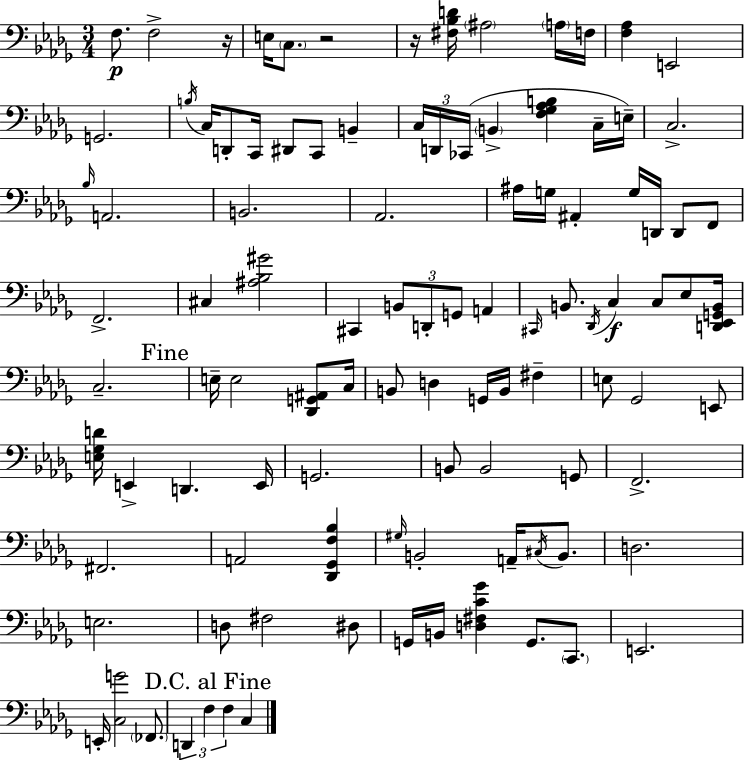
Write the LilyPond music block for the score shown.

{
  \clef bass
  \numericTimeSignature
  \time 3/4
  \key bes \minor
  f8.\p f2-> r16 | e16 \parenthesize c8. r2 | r16 <fis bes d'>16 \parenthesize ais2 \parenthesize a16 f16 | <f aes>4 e,2 | \break g,2. | \acciaccatura { b16 } c16 d,8-. c,16 dis,8 c,8 b,4-- | \tuplet 3/2 { c16 d,16 ces,16( } \parenthesize b,4-> <f ges aes b>4 c16-- e16--) | c2.-> | \break \grace { bes16 } a,2. | b,2. | aes,2. | ais16 g16 ais,4-. g16 d,16 d,8 f,8 | \break f,2.-> | cis4 <ais bes gis'>2 | cis,4 \tuplet 3/2 { b,8 d,8-. g,8 } a,4 | \grace { cis,16 } b,8. \acciaccatura { des,16 } c4\f c8 ees8 <d, ees, g, b,>16 | \break c2.-- | \once \override Score.RehearsalMark.break-visibility = #begin-of-line-invisible \once \override Score.RehearsalMark.self-alignment-X = #RIGHT \mark "Fine" e16-- e2 <des, g, ais,>8 c16 | b,8 d4 g,16 b,16 fis4-- | e8 ges,2 e,8 | \break <e ges d'>16 e,4-> d,4. e,16 | g,2. | b,8 b,2 g,8 | f,2.-> | \break fis,2. | a,2 <des, ges, f bes>4 | \grace { gis16 } b,2-. a,16-- \acciaccatura { cis16 } b,8. | d2. | \break e2. | d8 fis2 dis8 | g,16 b,16 <d fis c' ges'>4 g,8. \parenthesize c,8. | e,2. | \break e,16-. <c g'>2 \parenthesize fes,8. | \tuplet 3/2 { d,4 f4 f4 } c4 | \once \override Score.RehearsalMark.break-visibility = #begin-of-line-invisible \once \override Score.RehearsalMark.self-alignment-X = #RIGHT \mark "D.C. al Fine" \bar "|."
}